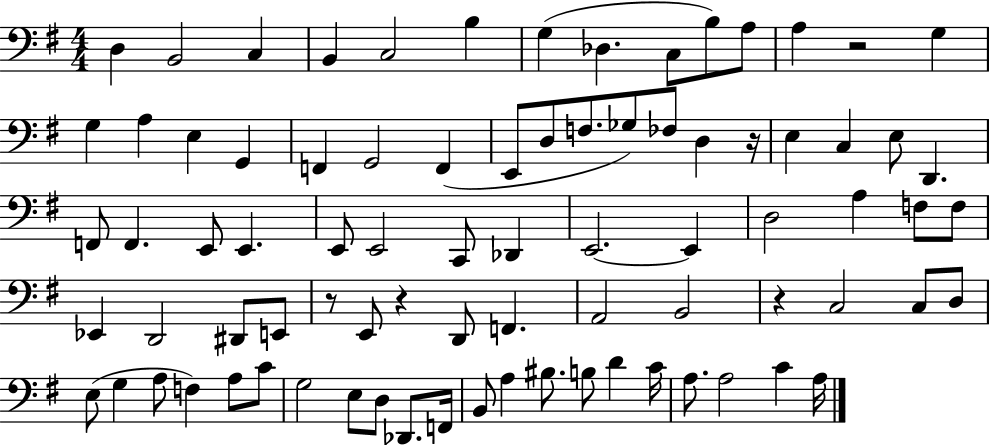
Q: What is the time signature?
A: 4/4